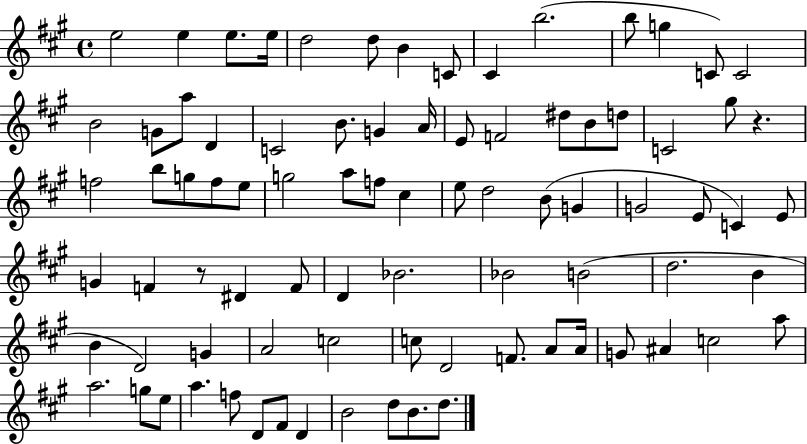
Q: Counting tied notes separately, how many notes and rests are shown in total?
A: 84